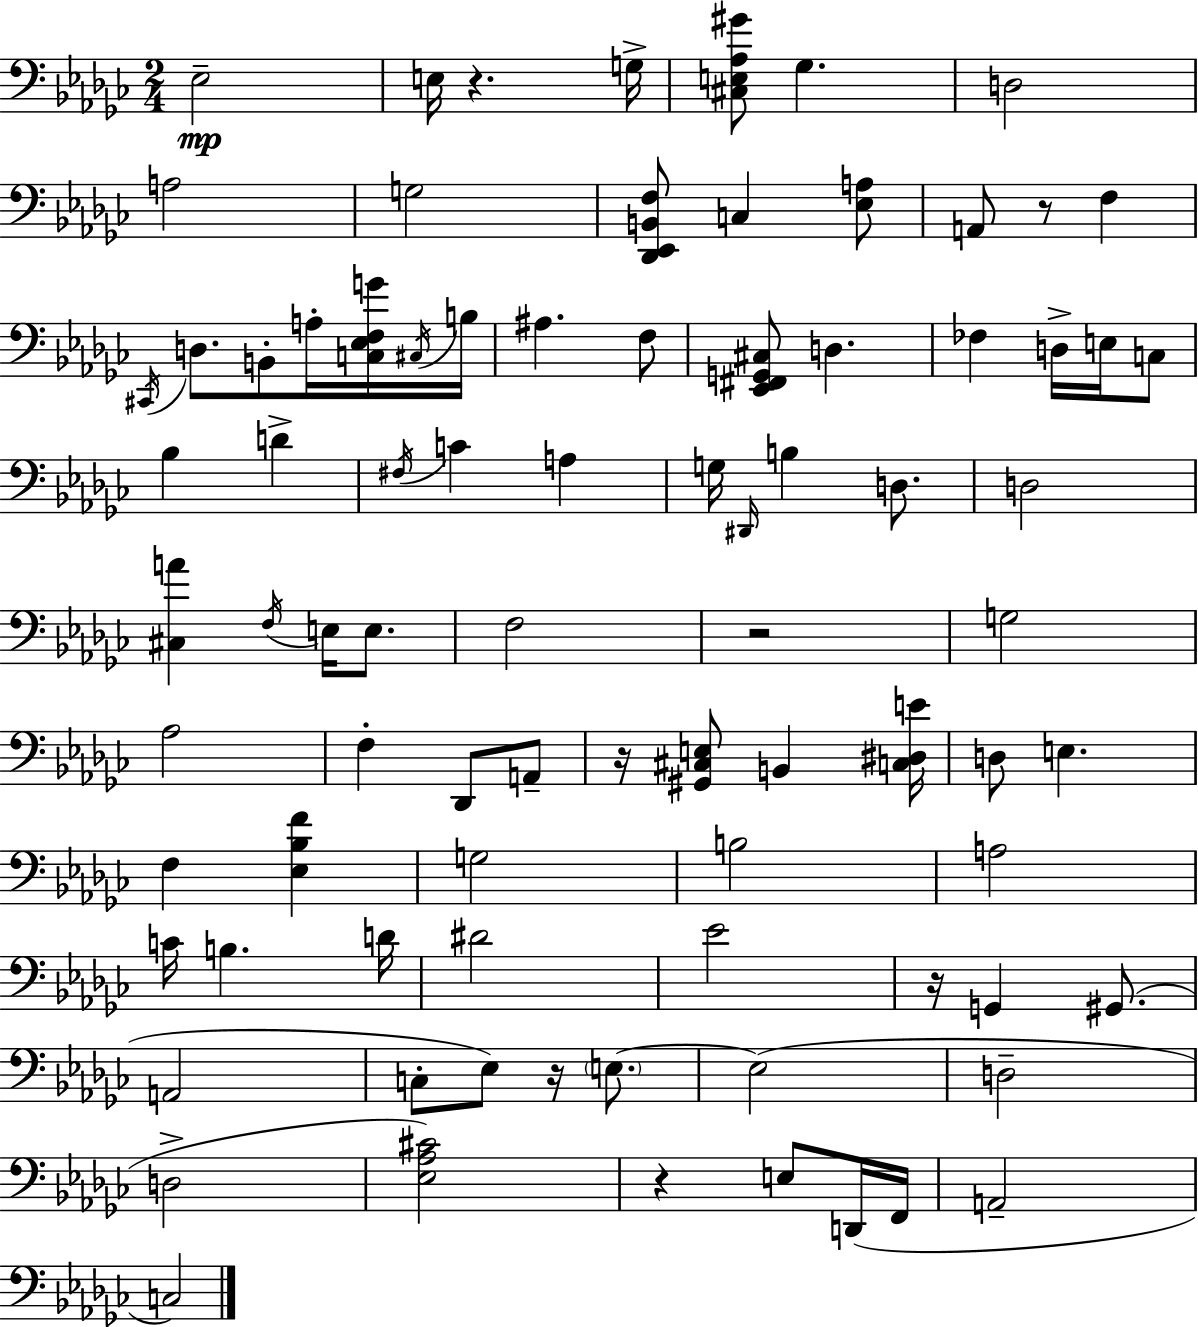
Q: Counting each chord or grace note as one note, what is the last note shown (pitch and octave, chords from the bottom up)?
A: C3